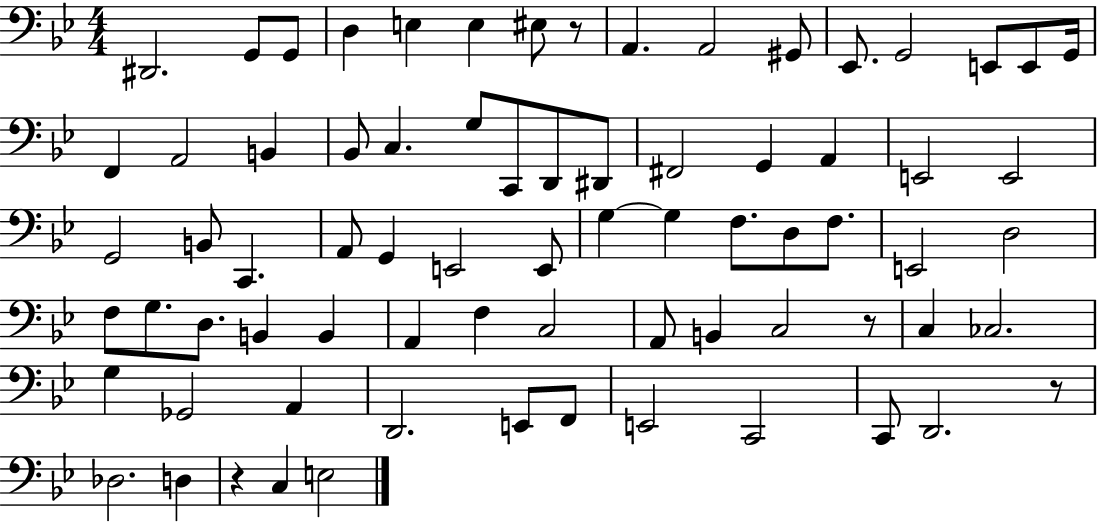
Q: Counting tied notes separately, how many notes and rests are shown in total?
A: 74